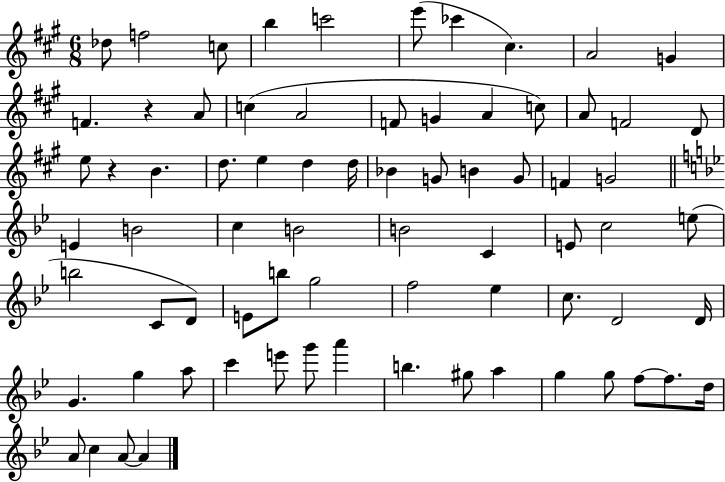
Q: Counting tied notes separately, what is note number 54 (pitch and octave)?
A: G4